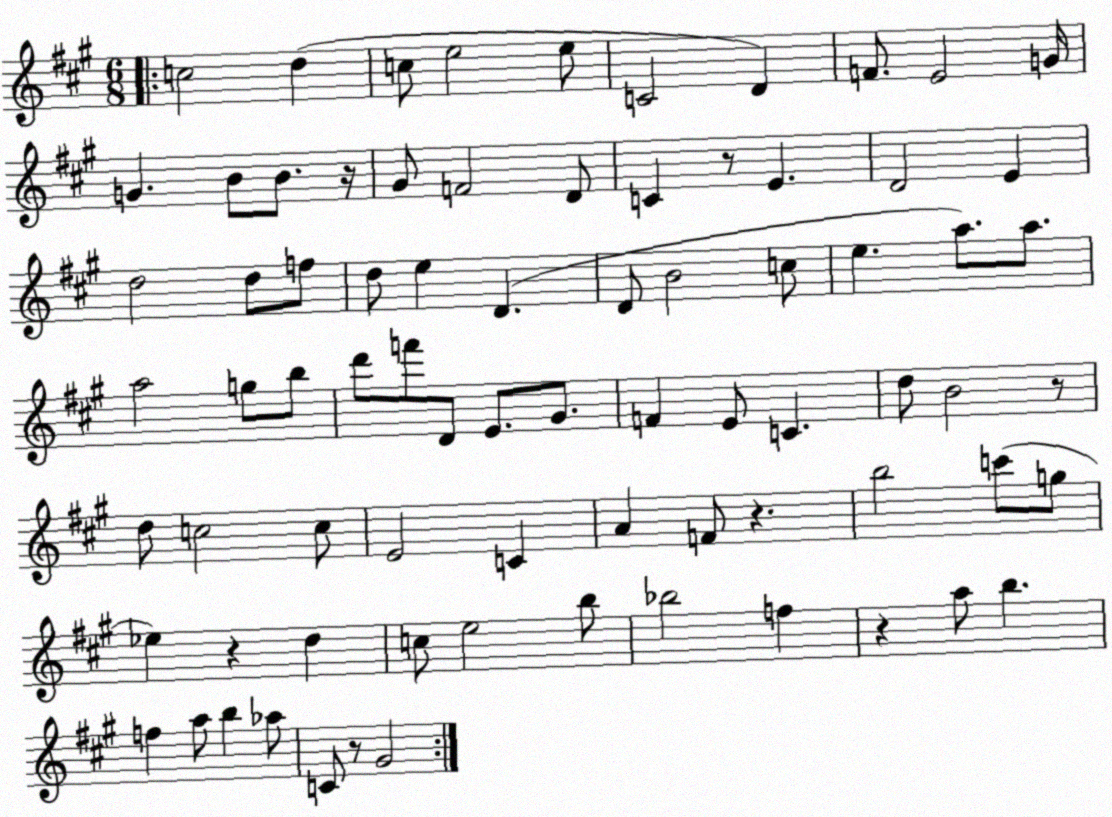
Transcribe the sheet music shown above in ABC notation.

X:1
T:
M:6/8
L:1/8
K:A
|: =c4 (d2 | =c e4 e | =C4 D2) | =F3/2 E4 =G/2 |
=G3 B B3/2 z/2 | G =F4 D | =C2 z E3 | D4 E2 |
d4 d =f | d e2 (D3 | D B4 =c | e3 a3/2) a3/2 |
a4 =g b | d' =f' D E3/2 G3/2 | =F2 E =C3 | d B4 z |
d =c4 =c | E4 =C2 | A2 =F z3 | b4 (=c' =g |
_e2) z2 d2 | =c e4 b | _b4 =f2 | z2 a b3 |
=f2 a b2 _a | =C z G4 :|